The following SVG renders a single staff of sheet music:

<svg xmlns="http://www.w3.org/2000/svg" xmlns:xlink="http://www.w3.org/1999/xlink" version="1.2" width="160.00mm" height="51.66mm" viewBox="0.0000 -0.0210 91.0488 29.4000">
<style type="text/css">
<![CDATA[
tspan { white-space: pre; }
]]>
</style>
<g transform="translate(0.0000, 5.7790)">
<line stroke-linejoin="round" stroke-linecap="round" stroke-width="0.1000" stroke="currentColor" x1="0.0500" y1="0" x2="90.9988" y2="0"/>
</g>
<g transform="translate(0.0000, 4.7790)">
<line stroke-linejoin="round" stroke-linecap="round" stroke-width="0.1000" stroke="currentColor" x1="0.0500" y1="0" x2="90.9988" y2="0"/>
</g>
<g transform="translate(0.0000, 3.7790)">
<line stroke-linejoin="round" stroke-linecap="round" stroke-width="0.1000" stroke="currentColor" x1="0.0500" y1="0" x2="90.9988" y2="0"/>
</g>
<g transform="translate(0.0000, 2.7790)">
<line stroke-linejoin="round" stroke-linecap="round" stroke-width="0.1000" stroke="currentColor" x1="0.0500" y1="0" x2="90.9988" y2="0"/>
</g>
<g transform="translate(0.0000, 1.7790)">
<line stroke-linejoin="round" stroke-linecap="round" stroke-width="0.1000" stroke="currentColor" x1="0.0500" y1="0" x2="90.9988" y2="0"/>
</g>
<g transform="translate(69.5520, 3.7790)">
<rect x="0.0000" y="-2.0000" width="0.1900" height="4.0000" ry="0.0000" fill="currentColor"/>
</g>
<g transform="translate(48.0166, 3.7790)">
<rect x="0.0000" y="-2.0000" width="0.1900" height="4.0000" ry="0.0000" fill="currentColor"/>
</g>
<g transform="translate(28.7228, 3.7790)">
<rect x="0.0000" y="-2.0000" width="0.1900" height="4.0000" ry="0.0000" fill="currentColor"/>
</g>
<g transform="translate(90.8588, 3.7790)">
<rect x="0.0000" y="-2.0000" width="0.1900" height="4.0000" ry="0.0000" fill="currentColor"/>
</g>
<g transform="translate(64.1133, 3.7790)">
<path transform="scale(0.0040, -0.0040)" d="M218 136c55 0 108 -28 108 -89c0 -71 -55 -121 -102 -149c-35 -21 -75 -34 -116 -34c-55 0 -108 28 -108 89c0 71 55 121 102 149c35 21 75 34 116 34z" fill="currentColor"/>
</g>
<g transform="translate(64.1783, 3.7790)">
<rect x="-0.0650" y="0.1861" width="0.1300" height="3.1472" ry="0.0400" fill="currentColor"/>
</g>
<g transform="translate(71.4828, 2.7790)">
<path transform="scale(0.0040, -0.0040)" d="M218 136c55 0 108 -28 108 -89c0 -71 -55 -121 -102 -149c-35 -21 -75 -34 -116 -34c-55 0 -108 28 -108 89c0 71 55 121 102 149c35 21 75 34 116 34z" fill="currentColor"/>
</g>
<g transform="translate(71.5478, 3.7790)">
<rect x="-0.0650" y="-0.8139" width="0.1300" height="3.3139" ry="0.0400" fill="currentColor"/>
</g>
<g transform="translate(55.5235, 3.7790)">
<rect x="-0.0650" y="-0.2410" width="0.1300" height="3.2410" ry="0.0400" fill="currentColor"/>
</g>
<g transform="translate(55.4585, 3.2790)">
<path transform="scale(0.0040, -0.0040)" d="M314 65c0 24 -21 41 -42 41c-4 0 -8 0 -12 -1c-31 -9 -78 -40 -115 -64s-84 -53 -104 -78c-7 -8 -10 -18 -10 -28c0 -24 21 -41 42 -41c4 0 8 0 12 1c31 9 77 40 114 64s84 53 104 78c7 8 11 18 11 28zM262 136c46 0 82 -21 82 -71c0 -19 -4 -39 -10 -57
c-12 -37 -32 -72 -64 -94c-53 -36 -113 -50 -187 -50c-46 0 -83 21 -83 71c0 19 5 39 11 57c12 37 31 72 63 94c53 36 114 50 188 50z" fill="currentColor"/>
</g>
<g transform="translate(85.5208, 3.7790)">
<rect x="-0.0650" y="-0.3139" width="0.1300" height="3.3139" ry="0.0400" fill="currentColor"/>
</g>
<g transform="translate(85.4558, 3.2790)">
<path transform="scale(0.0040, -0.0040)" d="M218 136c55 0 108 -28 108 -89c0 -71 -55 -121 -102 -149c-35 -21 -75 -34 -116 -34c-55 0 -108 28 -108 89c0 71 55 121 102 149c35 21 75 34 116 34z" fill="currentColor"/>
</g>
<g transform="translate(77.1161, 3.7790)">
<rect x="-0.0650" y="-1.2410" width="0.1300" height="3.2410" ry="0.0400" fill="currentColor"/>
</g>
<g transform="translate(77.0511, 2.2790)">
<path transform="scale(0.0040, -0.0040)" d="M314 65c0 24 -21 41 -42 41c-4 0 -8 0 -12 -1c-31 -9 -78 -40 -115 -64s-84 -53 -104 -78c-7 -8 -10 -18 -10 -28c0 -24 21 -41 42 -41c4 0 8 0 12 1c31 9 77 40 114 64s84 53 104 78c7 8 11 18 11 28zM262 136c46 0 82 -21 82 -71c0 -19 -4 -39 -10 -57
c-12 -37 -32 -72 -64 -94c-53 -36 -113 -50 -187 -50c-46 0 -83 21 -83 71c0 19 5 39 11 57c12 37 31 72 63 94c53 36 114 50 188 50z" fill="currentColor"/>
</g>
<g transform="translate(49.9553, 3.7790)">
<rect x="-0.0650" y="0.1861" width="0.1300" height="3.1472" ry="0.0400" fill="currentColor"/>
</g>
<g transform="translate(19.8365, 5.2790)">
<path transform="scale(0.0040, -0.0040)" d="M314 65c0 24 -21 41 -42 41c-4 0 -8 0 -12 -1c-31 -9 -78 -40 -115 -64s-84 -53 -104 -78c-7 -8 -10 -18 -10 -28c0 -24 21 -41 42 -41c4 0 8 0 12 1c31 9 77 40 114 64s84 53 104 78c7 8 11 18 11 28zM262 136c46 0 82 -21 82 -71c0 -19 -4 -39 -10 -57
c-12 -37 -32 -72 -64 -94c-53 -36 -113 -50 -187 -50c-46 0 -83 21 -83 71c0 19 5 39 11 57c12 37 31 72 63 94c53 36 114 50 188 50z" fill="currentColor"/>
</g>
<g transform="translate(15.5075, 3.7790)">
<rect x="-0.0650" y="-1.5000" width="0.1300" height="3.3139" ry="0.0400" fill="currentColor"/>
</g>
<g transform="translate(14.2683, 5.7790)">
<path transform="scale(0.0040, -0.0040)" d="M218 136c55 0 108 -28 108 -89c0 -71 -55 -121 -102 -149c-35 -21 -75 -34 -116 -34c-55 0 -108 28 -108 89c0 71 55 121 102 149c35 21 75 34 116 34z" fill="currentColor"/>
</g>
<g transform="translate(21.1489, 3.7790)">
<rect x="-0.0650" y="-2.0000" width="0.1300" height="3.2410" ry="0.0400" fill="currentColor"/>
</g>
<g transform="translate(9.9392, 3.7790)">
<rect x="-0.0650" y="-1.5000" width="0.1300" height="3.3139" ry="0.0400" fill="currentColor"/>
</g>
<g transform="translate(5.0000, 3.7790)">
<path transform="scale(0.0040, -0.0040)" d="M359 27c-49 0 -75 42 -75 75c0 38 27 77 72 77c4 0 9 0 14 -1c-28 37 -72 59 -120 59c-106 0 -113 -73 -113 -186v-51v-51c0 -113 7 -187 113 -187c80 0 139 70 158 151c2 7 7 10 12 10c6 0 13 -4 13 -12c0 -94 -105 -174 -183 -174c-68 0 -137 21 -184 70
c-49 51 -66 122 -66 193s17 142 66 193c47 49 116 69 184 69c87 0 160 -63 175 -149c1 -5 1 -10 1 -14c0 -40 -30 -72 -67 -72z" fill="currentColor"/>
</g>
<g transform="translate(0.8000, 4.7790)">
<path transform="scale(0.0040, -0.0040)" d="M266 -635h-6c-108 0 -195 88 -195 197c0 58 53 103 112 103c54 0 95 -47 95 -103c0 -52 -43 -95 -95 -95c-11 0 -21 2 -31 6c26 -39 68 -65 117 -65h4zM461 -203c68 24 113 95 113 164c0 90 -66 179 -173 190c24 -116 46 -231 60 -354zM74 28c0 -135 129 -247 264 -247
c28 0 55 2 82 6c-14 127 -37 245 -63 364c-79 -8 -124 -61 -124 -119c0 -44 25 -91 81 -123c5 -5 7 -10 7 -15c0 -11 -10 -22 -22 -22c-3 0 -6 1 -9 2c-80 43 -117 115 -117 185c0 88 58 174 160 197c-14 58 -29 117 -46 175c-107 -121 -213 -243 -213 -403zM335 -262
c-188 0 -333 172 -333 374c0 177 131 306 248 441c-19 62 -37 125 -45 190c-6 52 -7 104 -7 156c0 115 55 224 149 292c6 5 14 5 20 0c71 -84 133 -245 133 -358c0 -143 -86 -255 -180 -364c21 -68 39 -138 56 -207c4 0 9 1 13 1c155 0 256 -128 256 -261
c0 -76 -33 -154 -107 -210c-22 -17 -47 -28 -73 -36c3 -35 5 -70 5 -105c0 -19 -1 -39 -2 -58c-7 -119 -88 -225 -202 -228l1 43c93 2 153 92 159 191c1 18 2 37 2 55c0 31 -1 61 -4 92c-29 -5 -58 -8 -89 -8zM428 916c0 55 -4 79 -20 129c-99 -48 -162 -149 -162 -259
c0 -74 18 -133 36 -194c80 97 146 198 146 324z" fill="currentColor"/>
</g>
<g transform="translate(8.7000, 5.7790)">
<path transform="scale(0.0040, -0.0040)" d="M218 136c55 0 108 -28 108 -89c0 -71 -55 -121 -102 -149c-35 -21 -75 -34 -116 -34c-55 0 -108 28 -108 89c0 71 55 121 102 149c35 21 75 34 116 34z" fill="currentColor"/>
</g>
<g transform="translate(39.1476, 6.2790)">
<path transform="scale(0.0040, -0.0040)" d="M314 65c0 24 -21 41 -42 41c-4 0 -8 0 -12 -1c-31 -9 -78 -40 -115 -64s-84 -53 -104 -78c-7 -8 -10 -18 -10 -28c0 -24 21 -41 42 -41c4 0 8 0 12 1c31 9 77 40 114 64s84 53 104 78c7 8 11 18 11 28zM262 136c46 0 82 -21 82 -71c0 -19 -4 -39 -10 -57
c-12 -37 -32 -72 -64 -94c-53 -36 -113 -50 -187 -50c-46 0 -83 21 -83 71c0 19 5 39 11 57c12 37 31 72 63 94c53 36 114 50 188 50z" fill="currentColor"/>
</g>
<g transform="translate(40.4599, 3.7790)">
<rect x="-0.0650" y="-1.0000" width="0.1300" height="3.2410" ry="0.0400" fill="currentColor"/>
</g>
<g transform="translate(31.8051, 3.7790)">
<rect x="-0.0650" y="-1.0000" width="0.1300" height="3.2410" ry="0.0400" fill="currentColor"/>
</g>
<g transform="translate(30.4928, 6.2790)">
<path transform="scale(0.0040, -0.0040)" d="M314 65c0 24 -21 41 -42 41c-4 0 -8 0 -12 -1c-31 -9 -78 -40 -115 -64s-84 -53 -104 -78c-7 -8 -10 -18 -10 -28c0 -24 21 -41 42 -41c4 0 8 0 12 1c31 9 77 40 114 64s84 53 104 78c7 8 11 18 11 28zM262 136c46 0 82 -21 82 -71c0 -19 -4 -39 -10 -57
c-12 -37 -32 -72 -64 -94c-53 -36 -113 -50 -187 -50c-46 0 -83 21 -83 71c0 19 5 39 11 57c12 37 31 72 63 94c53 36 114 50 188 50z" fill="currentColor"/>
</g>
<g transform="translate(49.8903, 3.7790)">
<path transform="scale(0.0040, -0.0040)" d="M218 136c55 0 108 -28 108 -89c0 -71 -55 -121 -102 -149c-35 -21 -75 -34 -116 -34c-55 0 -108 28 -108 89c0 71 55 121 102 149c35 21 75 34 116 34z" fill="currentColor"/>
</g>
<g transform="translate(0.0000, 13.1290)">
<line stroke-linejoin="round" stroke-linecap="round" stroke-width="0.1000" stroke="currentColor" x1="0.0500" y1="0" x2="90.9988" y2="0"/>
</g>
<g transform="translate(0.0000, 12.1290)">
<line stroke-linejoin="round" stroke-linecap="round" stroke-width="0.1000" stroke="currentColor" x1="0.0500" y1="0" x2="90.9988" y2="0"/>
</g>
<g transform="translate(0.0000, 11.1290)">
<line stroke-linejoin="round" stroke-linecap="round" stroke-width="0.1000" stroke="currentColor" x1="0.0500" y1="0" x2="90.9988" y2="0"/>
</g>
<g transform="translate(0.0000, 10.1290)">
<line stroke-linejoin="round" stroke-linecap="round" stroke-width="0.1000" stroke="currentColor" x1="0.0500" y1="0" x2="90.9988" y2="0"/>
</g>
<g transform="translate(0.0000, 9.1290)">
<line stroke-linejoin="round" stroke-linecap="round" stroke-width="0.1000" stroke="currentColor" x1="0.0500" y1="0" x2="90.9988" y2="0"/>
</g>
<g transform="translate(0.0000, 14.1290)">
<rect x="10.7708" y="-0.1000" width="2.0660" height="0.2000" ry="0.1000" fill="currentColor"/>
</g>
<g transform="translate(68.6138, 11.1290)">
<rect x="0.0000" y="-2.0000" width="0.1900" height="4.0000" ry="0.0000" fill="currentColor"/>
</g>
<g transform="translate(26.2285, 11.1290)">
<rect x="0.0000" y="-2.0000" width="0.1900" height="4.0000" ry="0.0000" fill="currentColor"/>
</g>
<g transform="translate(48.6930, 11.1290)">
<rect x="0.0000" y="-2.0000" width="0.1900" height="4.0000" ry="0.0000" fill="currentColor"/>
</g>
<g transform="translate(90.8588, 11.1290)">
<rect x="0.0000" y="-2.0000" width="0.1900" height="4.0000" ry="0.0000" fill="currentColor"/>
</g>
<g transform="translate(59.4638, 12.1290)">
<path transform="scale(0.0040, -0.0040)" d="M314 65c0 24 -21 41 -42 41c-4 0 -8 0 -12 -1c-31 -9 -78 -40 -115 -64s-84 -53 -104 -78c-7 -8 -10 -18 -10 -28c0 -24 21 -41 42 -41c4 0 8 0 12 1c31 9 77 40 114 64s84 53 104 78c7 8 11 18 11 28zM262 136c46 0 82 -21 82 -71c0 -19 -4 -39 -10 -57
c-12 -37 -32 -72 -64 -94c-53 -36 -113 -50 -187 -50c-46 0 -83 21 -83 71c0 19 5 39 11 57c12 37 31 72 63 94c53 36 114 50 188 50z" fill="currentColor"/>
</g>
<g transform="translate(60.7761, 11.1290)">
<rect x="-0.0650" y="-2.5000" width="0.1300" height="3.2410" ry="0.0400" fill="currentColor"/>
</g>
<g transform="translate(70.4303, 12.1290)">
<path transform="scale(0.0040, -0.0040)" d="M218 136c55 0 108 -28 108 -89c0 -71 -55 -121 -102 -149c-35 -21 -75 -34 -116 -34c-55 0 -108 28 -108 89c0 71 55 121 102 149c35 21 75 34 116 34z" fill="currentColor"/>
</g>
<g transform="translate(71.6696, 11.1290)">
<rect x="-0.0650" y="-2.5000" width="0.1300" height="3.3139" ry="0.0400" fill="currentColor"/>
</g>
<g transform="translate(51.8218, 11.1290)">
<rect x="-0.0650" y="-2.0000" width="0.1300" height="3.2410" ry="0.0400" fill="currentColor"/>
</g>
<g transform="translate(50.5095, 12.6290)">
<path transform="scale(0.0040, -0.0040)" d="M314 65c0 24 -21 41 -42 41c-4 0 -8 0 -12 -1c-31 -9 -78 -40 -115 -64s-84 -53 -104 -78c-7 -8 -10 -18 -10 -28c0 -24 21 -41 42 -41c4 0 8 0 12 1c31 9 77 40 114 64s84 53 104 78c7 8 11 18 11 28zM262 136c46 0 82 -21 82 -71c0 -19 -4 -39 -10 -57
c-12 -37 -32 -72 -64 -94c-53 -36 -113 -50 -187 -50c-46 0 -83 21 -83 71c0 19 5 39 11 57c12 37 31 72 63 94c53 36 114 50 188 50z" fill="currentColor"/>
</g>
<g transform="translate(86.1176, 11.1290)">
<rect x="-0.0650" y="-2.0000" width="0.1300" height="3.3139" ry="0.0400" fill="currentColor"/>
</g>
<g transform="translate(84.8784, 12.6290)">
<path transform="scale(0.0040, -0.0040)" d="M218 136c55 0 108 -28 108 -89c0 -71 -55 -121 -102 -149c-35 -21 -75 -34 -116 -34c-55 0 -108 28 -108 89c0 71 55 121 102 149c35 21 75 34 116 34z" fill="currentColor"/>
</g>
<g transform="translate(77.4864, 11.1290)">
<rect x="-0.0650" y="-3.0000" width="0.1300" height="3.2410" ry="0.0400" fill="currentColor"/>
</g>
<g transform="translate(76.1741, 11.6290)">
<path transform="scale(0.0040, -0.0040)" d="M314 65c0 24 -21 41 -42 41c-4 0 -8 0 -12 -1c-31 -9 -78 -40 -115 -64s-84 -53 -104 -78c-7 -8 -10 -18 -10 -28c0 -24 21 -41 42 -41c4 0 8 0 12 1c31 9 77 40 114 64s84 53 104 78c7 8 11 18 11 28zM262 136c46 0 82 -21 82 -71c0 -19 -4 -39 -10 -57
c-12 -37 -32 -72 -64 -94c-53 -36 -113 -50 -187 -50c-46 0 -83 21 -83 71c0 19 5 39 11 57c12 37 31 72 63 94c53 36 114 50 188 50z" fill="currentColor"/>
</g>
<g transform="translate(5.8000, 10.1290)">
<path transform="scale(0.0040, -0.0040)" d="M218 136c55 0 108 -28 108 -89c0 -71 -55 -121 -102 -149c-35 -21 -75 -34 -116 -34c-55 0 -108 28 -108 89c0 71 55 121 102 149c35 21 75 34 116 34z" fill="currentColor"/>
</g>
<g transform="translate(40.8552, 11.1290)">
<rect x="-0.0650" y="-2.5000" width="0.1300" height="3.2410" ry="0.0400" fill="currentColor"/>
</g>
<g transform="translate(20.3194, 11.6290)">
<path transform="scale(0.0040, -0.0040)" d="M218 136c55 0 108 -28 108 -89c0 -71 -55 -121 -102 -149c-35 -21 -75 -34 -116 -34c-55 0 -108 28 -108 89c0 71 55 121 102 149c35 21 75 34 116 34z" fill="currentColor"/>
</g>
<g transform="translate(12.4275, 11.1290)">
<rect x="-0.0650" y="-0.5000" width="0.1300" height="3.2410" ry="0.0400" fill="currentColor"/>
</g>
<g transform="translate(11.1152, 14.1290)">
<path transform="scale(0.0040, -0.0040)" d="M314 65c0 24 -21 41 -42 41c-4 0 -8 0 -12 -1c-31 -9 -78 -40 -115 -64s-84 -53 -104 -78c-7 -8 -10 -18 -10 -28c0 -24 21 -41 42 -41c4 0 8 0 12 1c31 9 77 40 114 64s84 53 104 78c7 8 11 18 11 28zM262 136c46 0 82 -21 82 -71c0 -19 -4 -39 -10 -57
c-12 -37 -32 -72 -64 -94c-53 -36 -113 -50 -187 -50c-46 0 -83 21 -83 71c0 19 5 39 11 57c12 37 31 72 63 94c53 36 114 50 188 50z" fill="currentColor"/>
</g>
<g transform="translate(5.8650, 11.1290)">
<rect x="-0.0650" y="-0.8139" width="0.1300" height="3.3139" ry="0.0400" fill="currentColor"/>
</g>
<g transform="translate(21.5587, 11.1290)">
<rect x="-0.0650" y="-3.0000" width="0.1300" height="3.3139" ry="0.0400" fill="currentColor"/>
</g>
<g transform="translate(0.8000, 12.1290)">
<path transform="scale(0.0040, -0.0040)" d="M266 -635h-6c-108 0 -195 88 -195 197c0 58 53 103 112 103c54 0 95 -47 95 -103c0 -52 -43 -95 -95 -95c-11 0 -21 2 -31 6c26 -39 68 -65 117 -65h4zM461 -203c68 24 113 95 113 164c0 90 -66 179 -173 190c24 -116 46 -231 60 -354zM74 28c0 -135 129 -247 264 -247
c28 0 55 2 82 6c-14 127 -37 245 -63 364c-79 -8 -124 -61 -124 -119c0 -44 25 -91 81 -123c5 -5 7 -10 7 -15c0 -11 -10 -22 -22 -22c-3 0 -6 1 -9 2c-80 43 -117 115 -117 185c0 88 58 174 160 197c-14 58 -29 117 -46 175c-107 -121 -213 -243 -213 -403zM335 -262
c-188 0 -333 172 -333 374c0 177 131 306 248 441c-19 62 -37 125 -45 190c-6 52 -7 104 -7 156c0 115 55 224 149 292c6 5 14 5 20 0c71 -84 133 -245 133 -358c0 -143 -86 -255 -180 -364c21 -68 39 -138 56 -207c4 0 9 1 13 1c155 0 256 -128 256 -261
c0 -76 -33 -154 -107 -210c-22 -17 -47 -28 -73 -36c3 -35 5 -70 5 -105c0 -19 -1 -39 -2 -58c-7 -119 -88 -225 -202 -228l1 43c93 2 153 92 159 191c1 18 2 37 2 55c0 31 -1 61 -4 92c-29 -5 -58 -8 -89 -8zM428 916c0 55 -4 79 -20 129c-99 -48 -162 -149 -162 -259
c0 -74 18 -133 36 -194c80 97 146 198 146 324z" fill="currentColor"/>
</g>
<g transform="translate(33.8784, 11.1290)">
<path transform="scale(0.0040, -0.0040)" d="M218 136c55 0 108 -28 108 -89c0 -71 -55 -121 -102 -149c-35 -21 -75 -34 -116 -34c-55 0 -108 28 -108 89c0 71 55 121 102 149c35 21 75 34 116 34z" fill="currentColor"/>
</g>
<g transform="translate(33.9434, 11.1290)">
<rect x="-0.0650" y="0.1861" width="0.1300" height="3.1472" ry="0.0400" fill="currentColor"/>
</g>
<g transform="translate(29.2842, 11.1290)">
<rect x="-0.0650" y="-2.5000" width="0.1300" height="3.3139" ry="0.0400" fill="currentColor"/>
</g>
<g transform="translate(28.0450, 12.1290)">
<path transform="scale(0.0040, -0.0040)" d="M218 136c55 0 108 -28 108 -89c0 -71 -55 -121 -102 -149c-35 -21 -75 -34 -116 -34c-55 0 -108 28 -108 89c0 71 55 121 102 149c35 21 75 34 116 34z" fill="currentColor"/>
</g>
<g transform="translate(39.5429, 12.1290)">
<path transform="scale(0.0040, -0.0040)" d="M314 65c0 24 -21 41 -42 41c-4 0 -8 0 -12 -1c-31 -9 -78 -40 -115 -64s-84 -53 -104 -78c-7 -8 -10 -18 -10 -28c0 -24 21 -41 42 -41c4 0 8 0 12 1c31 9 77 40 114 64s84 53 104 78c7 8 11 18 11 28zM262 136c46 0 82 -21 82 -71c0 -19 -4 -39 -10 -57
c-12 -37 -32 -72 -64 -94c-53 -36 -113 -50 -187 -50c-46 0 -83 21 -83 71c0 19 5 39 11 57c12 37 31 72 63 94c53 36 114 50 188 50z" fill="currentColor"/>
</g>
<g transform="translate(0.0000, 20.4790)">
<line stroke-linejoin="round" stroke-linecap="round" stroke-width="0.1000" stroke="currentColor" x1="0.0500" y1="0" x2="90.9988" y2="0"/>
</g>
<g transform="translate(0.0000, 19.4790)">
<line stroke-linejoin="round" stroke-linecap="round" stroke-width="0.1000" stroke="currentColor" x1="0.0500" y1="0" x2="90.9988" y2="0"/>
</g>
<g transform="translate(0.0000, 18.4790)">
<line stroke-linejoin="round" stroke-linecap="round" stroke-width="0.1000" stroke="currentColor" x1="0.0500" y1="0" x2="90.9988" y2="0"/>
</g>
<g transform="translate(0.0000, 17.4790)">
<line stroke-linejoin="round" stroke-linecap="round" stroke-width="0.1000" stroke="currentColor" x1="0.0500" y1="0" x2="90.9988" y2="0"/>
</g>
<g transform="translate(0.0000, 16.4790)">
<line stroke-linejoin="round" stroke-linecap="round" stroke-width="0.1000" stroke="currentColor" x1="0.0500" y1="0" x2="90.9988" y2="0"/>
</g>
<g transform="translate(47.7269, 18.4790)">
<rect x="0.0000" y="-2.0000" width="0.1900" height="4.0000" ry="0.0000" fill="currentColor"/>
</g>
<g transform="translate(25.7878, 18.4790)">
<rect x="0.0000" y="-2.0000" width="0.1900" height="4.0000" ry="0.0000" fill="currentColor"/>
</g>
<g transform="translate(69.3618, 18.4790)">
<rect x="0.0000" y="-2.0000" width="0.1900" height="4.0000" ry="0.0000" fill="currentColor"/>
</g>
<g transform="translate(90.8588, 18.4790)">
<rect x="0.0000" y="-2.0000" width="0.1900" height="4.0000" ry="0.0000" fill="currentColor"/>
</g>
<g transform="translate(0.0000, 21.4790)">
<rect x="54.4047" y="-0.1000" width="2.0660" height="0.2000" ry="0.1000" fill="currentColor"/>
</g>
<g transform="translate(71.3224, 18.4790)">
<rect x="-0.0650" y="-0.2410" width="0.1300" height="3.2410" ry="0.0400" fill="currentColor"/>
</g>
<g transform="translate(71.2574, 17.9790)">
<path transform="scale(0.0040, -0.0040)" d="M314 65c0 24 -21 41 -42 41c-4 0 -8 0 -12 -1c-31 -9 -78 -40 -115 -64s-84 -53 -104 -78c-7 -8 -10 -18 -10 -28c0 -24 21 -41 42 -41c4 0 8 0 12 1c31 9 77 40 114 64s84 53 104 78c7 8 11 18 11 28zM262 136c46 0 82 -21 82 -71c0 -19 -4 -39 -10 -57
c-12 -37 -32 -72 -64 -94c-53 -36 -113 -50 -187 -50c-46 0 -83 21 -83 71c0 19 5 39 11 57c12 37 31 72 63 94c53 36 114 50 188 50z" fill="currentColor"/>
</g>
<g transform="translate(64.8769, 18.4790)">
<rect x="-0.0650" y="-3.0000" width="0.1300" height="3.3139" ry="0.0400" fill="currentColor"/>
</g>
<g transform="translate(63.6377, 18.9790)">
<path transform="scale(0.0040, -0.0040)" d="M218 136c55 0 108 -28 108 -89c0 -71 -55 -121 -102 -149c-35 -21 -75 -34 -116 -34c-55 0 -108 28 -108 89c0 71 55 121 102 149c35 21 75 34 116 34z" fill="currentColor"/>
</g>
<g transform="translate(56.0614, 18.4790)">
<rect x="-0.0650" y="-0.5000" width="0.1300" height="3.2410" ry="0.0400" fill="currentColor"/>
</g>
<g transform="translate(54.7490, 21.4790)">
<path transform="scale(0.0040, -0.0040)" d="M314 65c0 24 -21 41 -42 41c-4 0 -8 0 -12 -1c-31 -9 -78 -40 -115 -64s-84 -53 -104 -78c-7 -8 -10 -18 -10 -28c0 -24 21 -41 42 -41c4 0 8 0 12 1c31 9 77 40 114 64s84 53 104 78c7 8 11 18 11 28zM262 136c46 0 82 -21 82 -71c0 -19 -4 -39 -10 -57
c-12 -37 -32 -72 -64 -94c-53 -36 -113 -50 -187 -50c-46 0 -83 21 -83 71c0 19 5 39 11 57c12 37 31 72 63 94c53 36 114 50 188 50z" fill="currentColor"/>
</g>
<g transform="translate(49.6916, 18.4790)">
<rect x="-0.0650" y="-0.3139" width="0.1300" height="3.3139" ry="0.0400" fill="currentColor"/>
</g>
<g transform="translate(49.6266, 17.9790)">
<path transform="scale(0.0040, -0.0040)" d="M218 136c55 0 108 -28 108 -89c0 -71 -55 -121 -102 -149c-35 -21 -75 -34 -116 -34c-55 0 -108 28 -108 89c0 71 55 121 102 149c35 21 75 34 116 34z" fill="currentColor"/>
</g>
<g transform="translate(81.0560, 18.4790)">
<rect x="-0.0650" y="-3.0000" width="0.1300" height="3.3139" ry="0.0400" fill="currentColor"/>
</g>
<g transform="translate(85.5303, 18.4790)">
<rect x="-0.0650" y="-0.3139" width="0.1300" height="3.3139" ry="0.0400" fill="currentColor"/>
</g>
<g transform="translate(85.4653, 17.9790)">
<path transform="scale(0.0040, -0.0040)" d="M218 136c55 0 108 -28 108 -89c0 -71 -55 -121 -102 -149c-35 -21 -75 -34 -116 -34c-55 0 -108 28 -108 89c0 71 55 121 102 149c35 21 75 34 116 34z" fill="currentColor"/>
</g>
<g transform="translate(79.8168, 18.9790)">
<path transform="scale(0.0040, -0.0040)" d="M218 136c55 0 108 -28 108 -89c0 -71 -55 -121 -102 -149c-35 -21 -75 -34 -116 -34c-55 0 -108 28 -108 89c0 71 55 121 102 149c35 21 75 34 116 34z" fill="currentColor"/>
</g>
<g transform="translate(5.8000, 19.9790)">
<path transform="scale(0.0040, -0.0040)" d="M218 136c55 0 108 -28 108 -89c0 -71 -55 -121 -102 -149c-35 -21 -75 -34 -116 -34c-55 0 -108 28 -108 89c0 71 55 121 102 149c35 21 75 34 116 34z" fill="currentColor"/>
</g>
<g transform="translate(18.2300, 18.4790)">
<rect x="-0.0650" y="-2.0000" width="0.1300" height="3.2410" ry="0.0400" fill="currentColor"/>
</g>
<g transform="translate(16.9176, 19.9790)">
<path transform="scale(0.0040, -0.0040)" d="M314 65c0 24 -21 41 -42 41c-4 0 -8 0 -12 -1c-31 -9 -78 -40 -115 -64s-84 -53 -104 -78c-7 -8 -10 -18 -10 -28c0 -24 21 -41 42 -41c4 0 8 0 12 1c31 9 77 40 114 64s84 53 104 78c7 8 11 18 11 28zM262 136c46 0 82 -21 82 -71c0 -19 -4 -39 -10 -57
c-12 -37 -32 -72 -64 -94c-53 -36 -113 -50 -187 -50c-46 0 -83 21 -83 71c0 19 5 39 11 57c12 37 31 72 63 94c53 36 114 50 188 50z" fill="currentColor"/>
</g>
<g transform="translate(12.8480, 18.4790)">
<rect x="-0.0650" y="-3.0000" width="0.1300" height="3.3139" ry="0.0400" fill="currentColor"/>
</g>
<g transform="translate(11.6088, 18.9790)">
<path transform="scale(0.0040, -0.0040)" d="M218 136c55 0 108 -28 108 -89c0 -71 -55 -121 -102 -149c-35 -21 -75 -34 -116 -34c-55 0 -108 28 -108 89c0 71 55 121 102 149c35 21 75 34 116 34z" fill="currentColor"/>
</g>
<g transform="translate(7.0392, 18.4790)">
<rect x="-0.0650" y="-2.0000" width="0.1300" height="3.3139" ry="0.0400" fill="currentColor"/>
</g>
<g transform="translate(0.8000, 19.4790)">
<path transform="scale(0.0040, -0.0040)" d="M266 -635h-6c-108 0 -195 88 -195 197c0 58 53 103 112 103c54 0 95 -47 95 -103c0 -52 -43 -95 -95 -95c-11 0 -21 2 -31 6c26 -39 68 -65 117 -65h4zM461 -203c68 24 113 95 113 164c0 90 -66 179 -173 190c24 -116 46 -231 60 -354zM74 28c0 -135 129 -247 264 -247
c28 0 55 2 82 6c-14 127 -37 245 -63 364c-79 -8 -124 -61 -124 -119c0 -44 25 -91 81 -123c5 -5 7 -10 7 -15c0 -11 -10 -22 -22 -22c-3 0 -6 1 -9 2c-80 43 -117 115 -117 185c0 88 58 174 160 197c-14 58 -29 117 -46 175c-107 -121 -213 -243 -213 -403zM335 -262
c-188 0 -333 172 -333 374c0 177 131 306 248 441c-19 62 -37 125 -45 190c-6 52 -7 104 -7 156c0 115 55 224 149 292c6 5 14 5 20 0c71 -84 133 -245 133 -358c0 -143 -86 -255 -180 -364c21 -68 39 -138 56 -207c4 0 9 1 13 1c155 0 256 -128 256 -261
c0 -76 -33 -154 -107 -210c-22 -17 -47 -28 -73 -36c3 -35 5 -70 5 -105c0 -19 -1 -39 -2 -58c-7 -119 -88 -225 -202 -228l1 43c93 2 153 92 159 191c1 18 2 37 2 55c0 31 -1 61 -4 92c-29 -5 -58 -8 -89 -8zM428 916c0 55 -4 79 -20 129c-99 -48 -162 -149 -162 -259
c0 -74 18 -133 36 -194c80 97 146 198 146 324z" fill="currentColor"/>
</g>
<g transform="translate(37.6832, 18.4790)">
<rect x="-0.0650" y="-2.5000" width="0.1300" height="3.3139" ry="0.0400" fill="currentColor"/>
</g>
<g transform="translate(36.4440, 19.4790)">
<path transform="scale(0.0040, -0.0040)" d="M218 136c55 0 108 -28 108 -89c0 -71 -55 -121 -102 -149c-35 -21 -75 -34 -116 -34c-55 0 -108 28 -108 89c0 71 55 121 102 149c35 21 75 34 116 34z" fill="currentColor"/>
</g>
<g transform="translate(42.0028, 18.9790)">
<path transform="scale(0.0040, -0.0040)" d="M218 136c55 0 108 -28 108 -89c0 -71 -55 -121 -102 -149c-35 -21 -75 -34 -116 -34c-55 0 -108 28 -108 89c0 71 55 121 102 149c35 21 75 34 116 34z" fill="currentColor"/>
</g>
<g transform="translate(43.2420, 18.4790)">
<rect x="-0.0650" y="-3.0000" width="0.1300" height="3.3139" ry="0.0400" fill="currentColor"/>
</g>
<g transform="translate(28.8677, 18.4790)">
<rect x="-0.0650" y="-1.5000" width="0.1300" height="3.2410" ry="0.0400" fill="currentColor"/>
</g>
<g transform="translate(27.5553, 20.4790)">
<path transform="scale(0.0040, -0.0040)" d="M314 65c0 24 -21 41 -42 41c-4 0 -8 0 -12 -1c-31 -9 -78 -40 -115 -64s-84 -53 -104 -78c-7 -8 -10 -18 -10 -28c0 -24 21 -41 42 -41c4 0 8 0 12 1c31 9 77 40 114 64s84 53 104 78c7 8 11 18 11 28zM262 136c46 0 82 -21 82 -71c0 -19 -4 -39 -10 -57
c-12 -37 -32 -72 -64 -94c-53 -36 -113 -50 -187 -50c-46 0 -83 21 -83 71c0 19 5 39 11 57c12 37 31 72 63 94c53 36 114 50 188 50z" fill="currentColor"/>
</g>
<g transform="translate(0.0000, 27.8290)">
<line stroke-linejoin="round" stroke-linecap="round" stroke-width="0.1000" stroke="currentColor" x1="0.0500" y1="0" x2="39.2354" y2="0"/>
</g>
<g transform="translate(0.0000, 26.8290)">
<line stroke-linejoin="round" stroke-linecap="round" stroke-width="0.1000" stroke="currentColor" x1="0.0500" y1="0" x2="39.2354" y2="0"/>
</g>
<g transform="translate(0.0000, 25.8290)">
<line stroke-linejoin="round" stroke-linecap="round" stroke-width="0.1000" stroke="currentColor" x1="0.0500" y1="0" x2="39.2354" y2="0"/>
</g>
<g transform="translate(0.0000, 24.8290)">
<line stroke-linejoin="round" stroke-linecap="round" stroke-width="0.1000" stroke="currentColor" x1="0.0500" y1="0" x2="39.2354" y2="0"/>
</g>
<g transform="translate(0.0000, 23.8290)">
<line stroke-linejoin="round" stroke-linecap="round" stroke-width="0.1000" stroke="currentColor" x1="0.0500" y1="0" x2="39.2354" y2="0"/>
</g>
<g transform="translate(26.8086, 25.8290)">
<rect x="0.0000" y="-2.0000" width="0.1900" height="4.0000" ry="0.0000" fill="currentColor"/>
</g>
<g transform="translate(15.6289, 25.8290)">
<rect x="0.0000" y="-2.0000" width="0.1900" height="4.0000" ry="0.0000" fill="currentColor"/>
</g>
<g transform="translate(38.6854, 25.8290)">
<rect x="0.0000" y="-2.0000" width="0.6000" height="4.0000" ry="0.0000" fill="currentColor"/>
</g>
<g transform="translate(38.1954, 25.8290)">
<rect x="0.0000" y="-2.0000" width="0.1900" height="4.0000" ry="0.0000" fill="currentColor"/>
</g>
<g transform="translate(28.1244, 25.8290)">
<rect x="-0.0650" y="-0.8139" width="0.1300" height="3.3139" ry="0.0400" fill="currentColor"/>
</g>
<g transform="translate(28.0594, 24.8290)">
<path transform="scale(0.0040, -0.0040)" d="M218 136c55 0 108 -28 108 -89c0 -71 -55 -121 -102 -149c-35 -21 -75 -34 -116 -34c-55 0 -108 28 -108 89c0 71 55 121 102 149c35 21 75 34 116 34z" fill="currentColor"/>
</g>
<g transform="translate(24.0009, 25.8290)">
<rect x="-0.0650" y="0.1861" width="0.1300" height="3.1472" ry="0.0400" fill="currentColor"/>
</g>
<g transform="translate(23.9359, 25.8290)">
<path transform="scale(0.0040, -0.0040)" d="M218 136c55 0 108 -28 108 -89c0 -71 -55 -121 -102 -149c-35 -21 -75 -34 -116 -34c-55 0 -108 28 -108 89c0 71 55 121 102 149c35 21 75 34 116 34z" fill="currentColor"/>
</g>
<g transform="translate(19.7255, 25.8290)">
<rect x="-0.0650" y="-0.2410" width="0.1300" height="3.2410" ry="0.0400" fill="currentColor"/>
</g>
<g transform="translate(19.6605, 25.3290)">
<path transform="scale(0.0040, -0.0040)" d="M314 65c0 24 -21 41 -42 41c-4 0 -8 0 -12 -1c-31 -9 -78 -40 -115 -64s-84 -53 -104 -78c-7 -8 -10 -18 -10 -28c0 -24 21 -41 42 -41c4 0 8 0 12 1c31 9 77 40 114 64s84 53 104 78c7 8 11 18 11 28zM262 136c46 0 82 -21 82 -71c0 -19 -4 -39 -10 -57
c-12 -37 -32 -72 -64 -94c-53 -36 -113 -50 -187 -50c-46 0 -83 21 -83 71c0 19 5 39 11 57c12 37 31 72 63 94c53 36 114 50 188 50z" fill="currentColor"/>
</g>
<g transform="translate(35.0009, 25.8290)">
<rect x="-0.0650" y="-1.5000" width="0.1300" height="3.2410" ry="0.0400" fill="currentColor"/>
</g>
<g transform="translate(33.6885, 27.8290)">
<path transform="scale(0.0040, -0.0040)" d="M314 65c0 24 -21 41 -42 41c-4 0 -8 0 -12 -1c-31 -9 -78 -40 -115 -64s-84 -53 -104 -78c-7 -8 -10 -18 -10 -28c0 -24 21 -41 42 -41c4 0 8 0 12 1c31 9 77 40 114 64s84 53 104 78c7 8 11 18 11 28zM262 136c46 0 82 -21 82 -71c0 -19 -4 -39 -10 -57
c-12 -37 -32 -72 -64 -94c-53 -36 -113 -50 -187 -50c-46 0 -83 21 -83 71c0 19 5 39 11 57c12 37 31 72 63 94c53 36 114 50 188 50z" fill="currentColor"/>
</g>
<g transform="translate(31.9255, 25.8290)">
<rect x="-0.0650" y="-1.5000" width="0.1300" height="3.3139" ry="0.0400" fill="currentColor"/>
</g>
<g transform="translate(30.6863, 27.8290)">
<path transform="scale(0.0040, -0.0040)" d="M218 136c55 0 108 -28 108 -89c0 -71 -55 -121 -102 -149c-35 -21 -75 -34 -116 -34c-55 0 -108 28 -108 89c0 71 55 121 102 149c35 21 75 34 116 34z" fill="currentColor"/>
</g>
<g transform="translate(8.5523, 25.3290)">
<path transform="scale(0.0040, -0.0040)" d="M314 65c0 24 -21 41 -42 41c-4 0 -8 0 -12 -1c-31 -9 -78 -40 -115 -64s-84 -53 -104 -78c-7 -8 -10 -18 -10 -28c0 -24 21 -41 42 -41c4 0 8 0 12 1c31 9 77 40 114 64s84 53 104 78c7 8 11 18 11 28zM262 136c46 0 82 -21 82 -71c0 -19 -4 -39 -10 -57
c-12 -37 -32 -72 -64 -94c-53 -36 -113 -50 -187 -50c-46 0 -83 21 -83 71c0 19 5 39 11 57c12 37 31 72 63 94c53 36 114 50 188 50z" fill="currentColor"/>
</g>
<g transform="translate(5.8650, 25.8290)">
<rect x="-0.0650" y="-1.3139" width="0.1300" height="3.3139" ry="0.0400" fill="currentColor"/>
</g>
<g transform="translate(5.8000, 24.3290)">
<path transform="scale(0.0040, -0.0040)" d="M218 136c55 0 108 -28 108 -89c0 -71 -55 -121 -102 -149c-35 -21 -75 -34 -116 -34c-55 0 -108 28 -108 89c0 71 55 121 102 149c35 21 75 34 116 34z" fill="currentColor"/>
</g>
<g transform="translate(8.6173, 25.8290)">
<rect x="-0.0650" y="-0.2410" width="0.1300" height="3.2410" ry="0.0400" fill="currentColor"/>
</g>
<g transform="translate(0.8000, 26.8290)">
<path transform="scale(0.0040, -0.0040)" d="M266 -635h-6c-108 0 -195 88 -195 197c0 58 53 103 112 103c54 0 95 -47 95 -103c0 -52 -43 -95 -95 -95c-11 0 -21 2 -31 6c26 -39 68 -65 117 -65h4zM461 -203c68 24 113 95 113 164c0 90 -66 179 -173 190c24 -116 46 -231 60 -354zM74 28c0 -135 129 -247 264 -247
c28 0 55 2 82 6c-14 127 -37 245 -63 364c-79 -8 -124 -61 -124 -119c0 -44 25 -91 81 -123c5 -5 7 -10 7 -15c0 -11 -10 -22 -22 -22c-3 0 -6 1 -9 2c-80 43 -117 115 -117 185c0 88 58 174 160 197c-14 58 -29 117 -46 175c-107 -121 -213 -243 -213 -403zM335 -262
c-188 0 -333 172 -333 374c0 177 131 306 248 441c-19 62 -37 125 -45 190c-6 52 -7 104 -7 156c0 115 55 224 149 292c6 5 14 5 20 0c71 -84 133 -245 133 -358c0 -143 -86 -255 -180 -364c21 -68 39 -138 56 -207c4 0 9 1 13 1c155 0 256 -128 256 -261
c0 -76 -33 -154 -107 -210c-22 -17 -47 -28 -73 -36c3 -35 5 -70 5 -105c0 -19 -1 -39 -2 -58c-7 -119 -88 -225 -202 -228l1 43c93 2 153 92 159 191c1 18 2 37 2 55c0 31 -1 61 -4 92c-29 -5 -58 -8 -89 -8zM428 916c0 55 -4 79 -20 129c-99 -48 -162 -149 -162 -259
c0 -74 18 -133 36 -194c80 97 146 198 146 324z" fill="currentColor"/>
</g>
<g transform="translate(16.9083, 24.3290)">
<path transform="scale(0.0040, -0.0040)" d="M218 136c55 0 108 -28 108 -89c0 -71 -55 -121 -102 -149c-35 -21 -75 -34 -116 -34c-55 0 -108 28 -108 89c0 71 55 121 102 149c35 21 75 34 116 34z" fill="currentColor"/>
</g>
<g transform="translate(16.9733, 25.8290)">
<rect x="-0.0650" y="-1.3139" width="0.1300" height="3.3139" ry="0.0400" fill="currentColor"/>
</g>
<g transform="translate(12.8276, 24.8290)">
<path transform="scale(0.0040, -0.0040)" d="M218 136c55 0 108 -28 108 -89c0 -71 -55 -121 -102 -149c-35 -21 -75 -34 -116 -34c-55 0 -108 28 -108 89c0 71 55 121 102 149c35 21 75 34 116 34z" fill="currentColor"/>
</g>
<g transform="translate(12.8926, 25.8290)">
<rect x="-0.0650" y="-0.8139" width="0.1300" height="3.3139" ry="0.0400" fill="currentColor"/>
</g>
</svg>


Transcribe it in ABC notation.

X:1
T:
M:C
L:1/8
K:C
E2 E2 F4 | D4 D4 | B2 c4 B2 | d2 e4 c2 |
d2 C4 A2 | G2 B2 G4 | F4 G4 | G2 A4 F2 |
F2 A2 F4 | E4 G2 A2 | c2 C4 A2 | c4 A2 c2 |
e2 c4 d2 | e2 c4 B2 | d2 E2 E4 |]